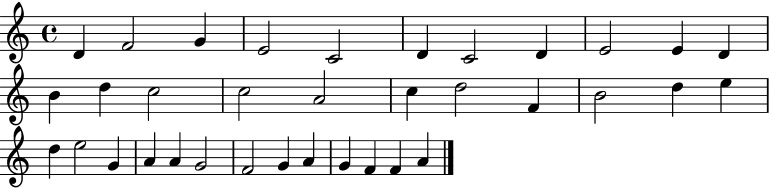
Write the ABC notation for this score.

X:1
T:
M:C
L:1/8
K:C
D2 F4 G2 | E4 C4 | D2 C4 D2 | E4 E2 D2 |
B2 d2 c4 | c4 A4 | c2 d4 F2 | B4 d2 e2 |
d2 e4 G2 | A2 A2 G4 | F4 G2 A2 | G2 F2 F2 A2 |]